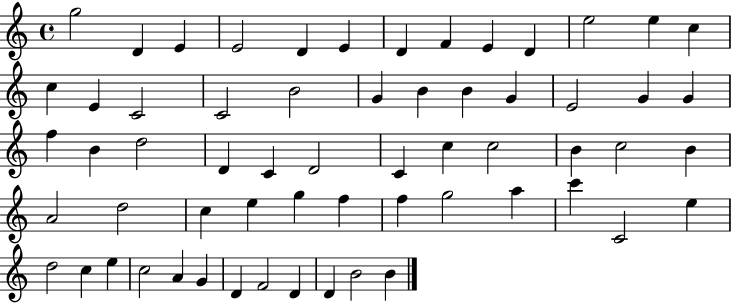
G5/h D4/q E4/q E4/h D4/q E4/q D4/q F4/q E4/q D4/q E5/h E5/q C5/q C5/q E4/q C4/h C4/h B4/h G4/q B4/q B4/q G4/q E4/h G4/q G4/q F5/q B4/q D5/h D4/q C4/q D4/h C4/q C5/q C5/h B4/q C5/h B4/q A4/h D5/h C5/q E5/q G5/q F5/q F5/q G5/h A5/q C6/q C4/h E5/q D5/h C5/q E5/q C5/h A4/q G4/q D4/q F4/h D4/q D4/q B4/h B4/q